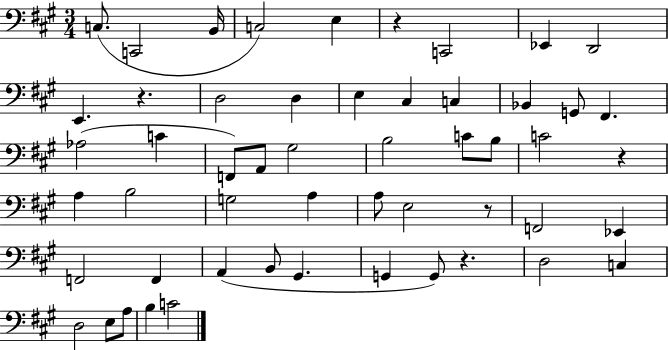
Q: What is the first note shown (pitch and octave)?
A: C3